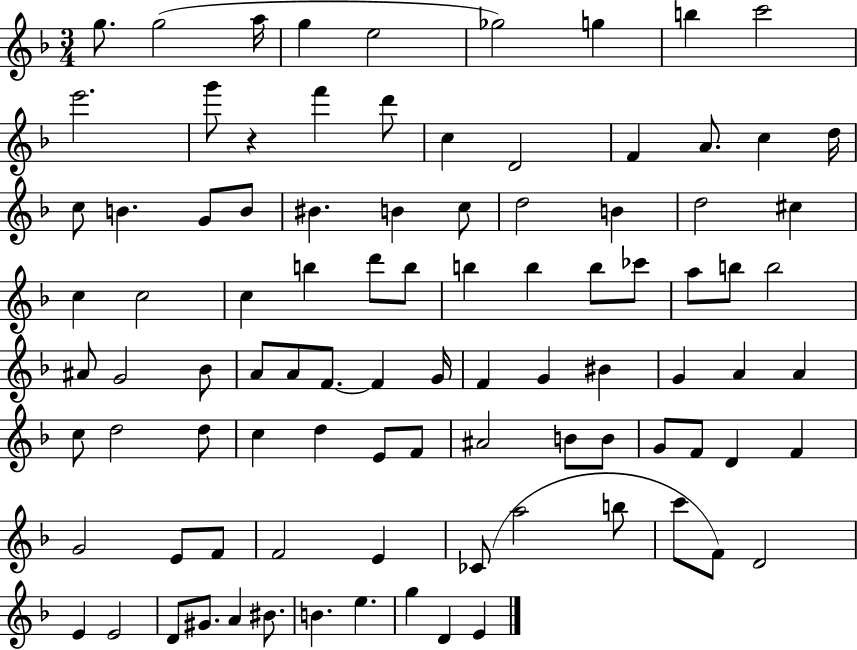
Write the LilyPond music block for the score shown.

{
  \clef treble
  \numericTimeSignature
  \time 3/4
  \key f \major
  g''8. g''2( a''16 | g''4 e''2 | ges''2) g''4 | b''4 c'''2 | \break e'''2. | g'''8 r4 f'''4 d'''8 | c''4 d'2 | f'4 a'8. c''4 d''16 | \break c''8 b'4. g'8 b'8 | bis'4. b'4 c''8 | d''2 b'4 | d''2 cis''4 | \break c''4 c''2 | c''4 b''4 d'''8 b''8 | b''4 b''4 b''8 ces'''8 | a''8 b''8 b''2 | \break ais'8 g'2 bes'8 | a'8 a'8 f'8.~ f'4 g'16 | f'4 g'4 bis'4 | g'4 a'4 a'4 | \break c''8 d''2 d''8 | c''4 d''4 e'8 f'8 | ais'2 b'8 b'8 | g'8 f'8 d'4 f'4 | \break g'2 e'8 f'8 | f'2 e'4 | ces'8( a''2 b''8 | c'''8 f'8) d'2 | \break e'4 e'2 | d'8 gis'8. a'4 bis'8. | b'4. e''4. | g''4 d'4 e'4 | \break \bar "|."
}